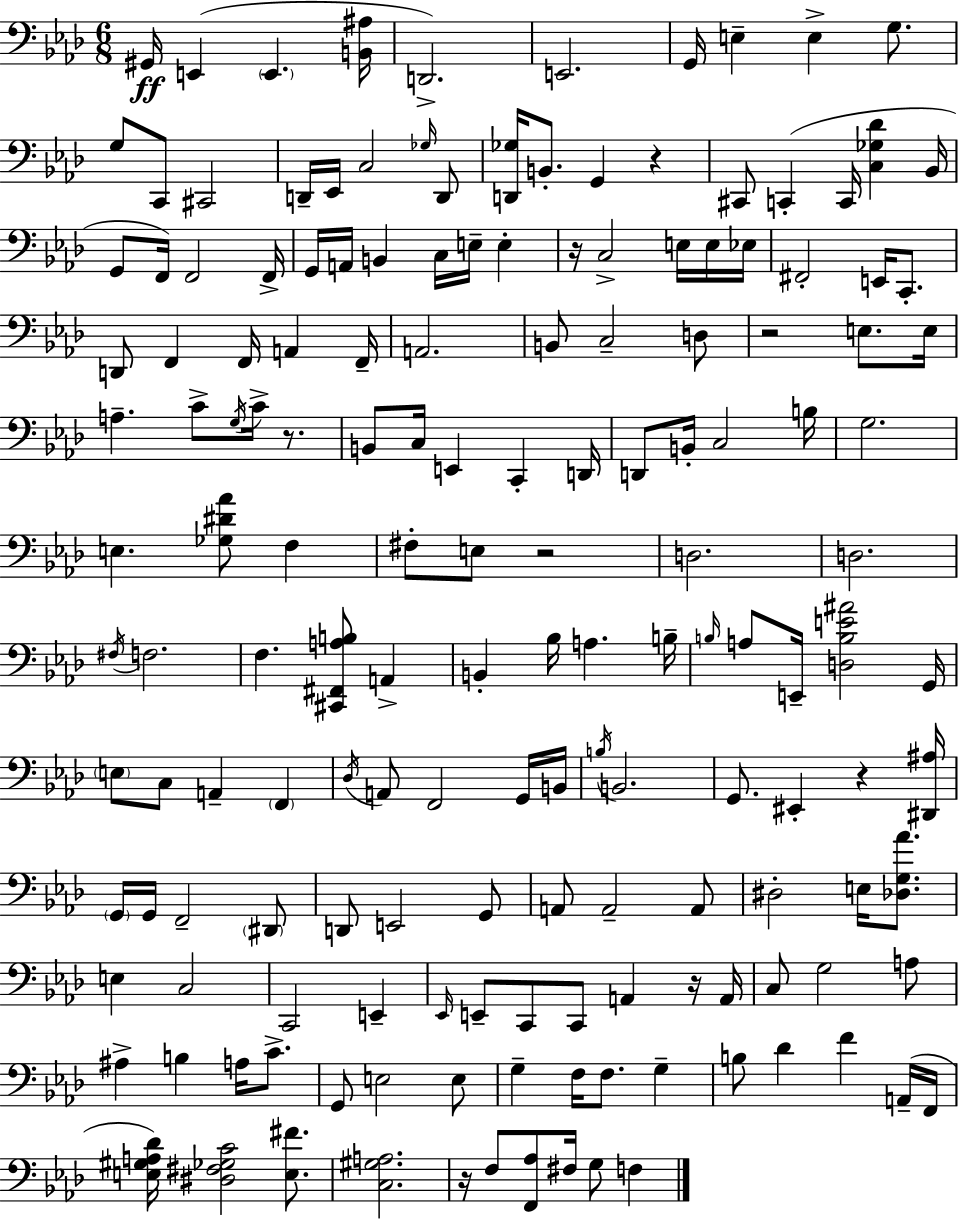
G#2/s E2/q E2/q. [B2,A#3]/s D2/h. E2/h. G2/s E3/q E3/q G3/e. G3/e C2/e C#2/h D2/s Eb2/s C3/h {Gb3/s} D2/e [D2,Gb3]/s B2/e. G2/q R/q C#2/e C2/q C2/s [C3,Gb3,Db4]/q Bb2/s G2/e F2/s F2/h F2/s G2/s A2/s B2/q C3/s E3/s E3/q R/s C3/h E3/s E3/s Eb3/s F#2/h E2/s C2/e. D2/e F2/q F2/s A2/q F2/s A2/h. B2/e C3/h D3/e R/h E3/e. E3/s A3/q. C4/e {G3/s} C4/s R/e. B2/e C3/s E2/q C2/q D2/s D2/e B2/s C3/h B3/s G3/h. E3/q. [Gb3,D#4,Ab4]/e F3/q F#3/e E3/e R/h D3/h. D3/h. {F#3/s} F3/h. F3/q. [C#2,F#2,A3,B3]/e A2/q B2/q Bb3/s A3/q. B3/s {B3/s} A3/e E2/s [D3,B3,E4,A#4]/h G2/s E3/e C3/e A2/q F2/q {Db3/s} A2/e F2/h G2/s B2/s {B3/s} B2/h. G2/e. E#2/q R/q [D#2,A#3]/s G2/s G2/s F2/h D#2/e D2/e E2/h G2/e A2/e A2/h A2/e D#3/h E3/s [Db3,G3,Ab4]/e. E3/q C3/h C2/h E2/q {Eb2/s} E2/e C2/e C2/e A2/q R/s A2/s C3/e G3/h A3/e A#3/q B3/q A3/s C4/e. G2/e E3/h E3/e G3/q F3/s F3/e. G3/q B3/e Db4/q F4/q A2/s F2/s [E3,G#3,A3,Db4]/s [D#3,F#3,Gb3,C4]/h [E3,F#4]/e. [C3,G#3,A3]/h. R/s F3/e [F2,Ab3]/e F#3/s G3/e F3/q